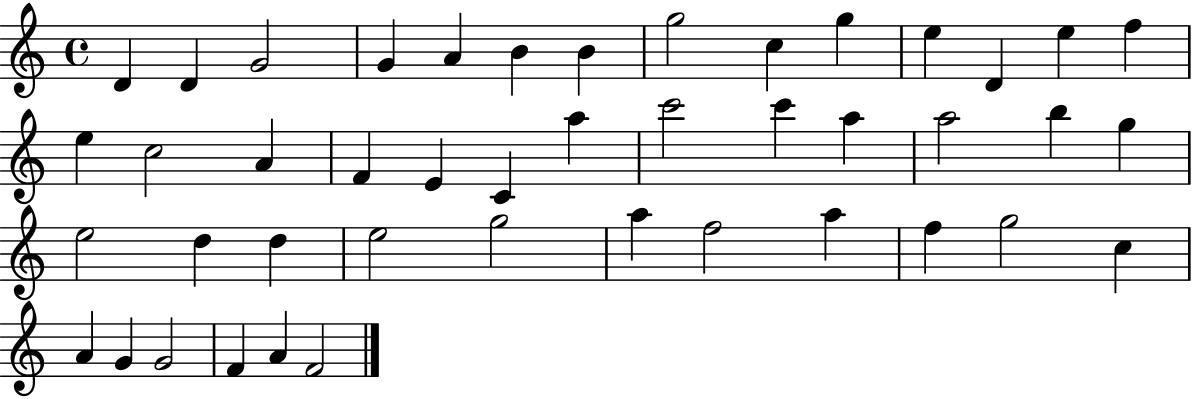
D4/q D4/q G4/h G4/q A4/q B4/q B4/q G5/h C5/q G5/q E5/q D4/q E5/q F5/q E5/q C5/h A4/q F4/q E4/q C4/q A5/q C6/h C6/q A5/q A5/h B5/q G5/q E5/h D5/q D5/q E5/h G5/h A5/q F5/h A5/q F5/q G5/h C5/q A4/q G4/q G4/h F4/q A4/q F4/h